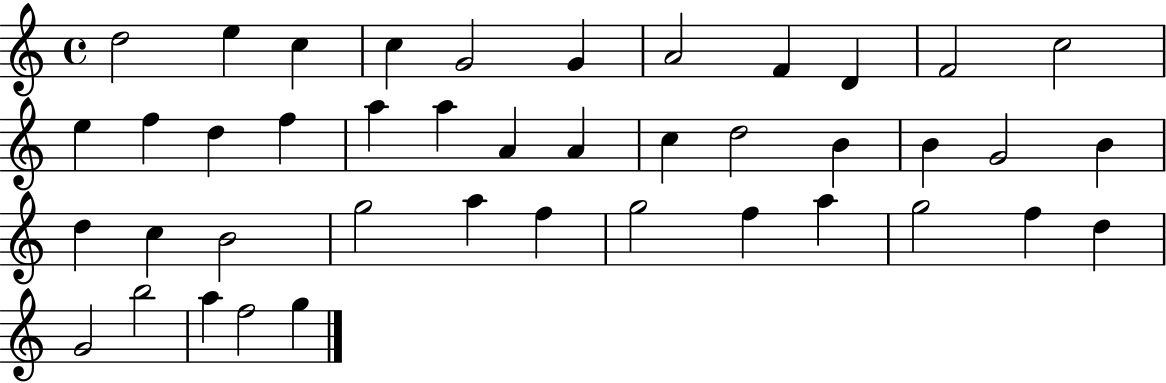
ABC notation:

X:1
T:
M:C
L:1/8
K:C
d4 e2 c2 | c2 G4 G2 | A4 F2 D2 | F4 c4 |
e2 f2 d2 f2 | a2 a2 A2 A2 | c2 d4 B2 | B2 G4 B2 |
d2 c2 B4 | g4 a2 f2 | g4 f2 a2 | g4 f2 d2 |
G4 b4 | a2 f4 g2 |]